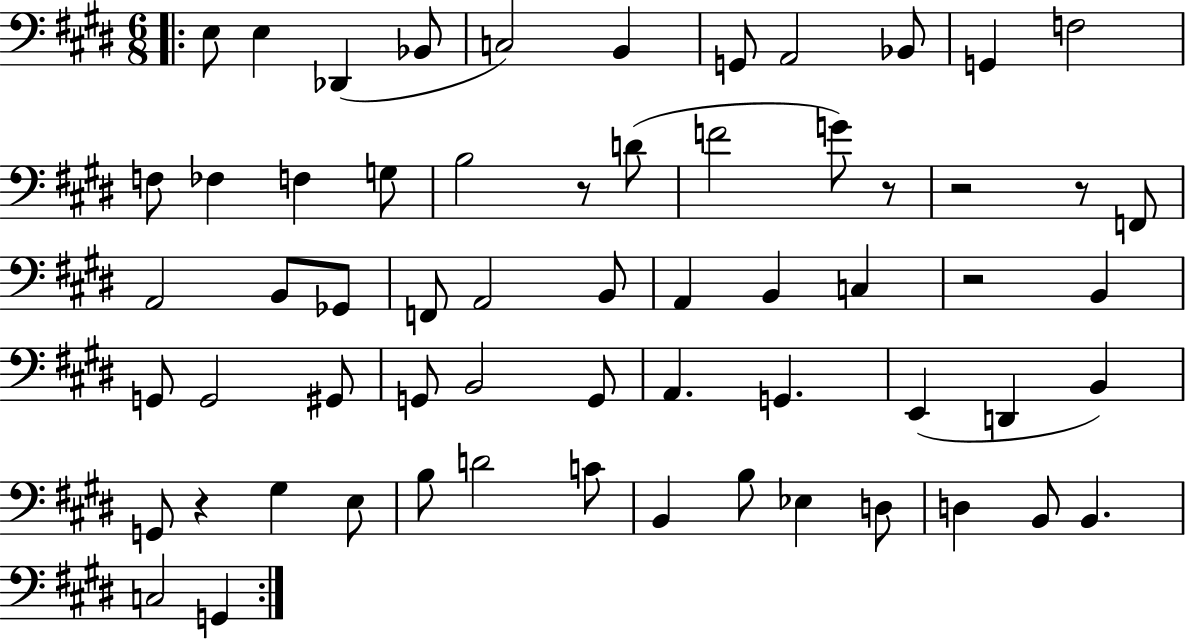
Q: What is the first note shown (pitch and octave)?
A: E3